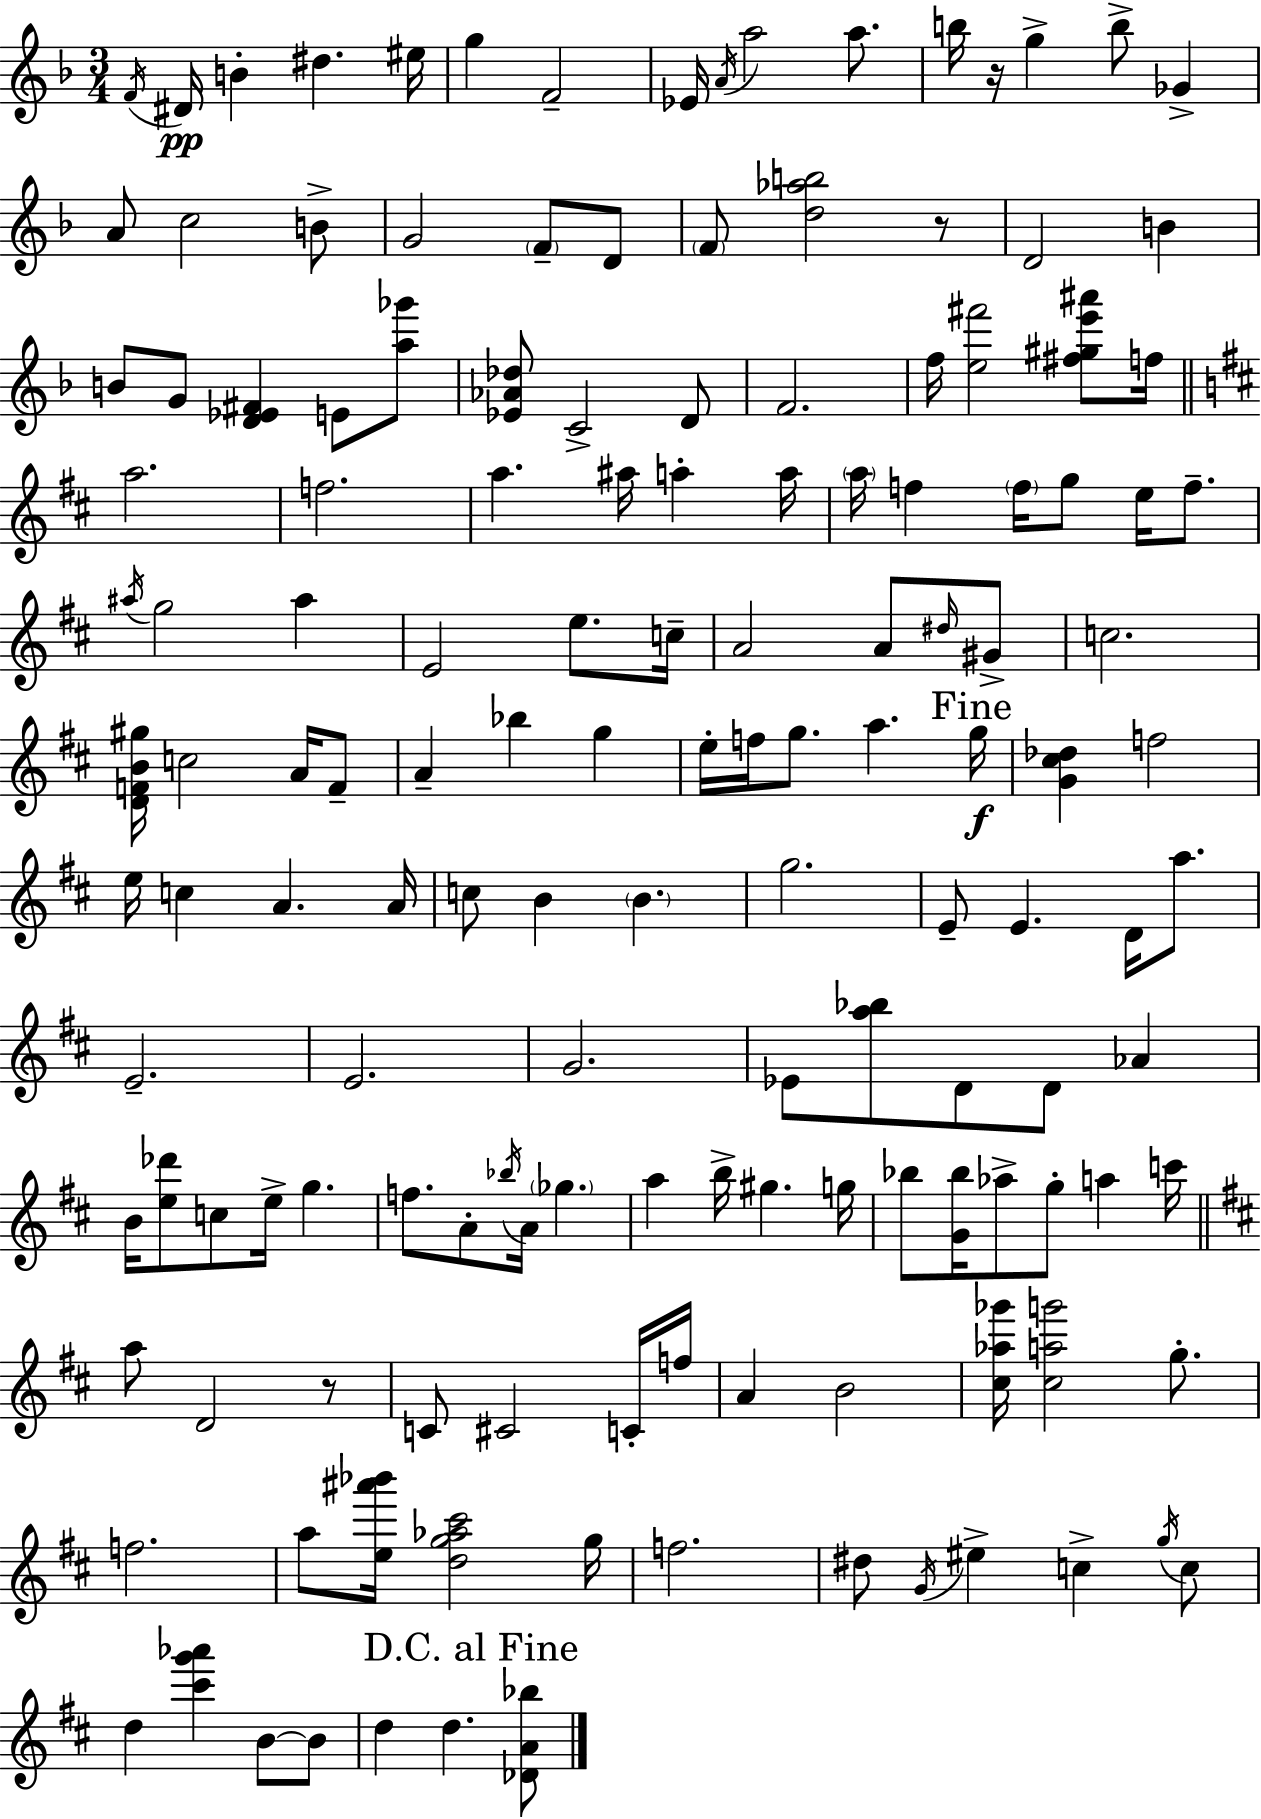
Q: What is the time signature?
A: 3/4